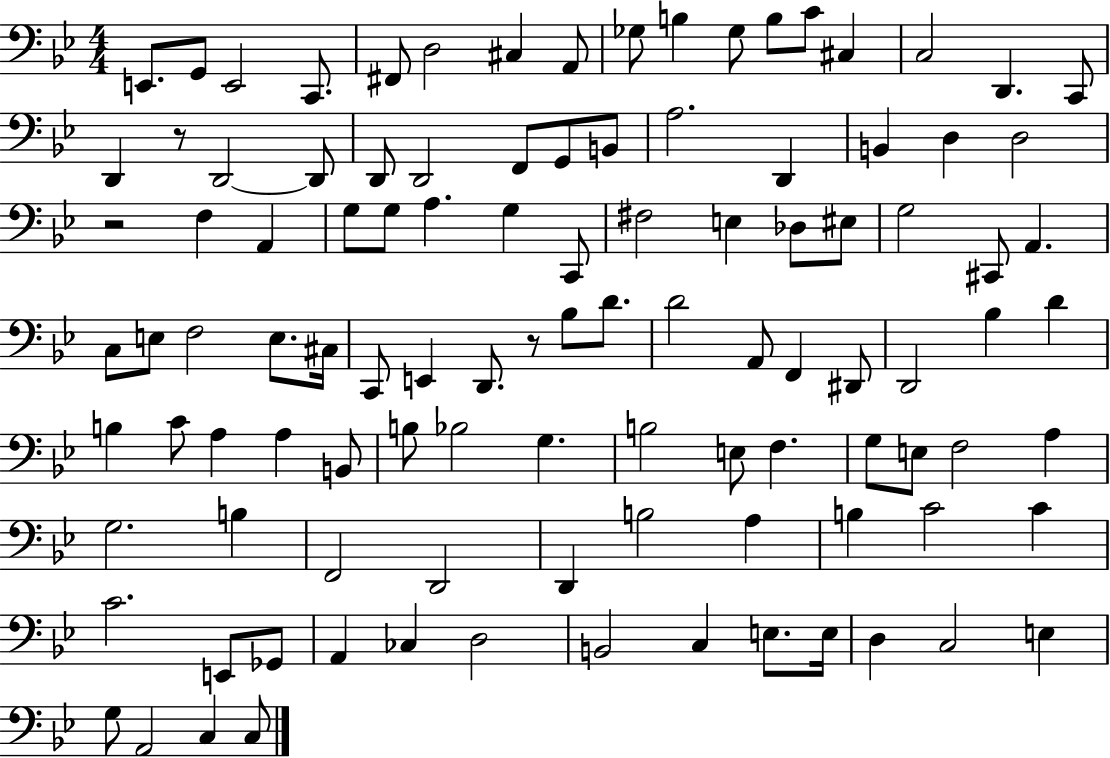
{
  \clef bass
  \numericTimeSignature
  \time 4/4
  \key bes \major
  e,8. g,8 e,2 c,8. | fis,8 d2 cis4 a,8 | ges8 b4 ges8 b8 c'8 cis4 | c2 d,4. c,8 | \break d,4 r8 d,2~ d,8 | d,8 d,2 f,8 g,8 b,8 | a2. d,4 | b,4 d4 d2 | \break r2 f4 a,4 | g8 g8 a4. g4 c,8 | fis2 e4 des8 eis8 | g2 cis,8 a,4. | \break c8 e8 f2 e8. cis16 | c,8 e,4 d,8. r8 bes8 d'8. | d'2 a,8 f,4 dis,8 | d,2 bes4 d'4 | \break b4 c'8 a4 a4 b,8 | b8 bes2 g4. | b2 e8 f4. | g8 e8 f2 a4 | \break g2. b4 | f,2 d,2 | d,4 b2 a4 | b4 c'2 c'4 | \break c'2. e,8 ges,8 | a,4 ces4 d2 | b,2 c4 e8. e16 | d4 c2 e4 | \break g8 a,2 c4 c8 | \bar "|."
}